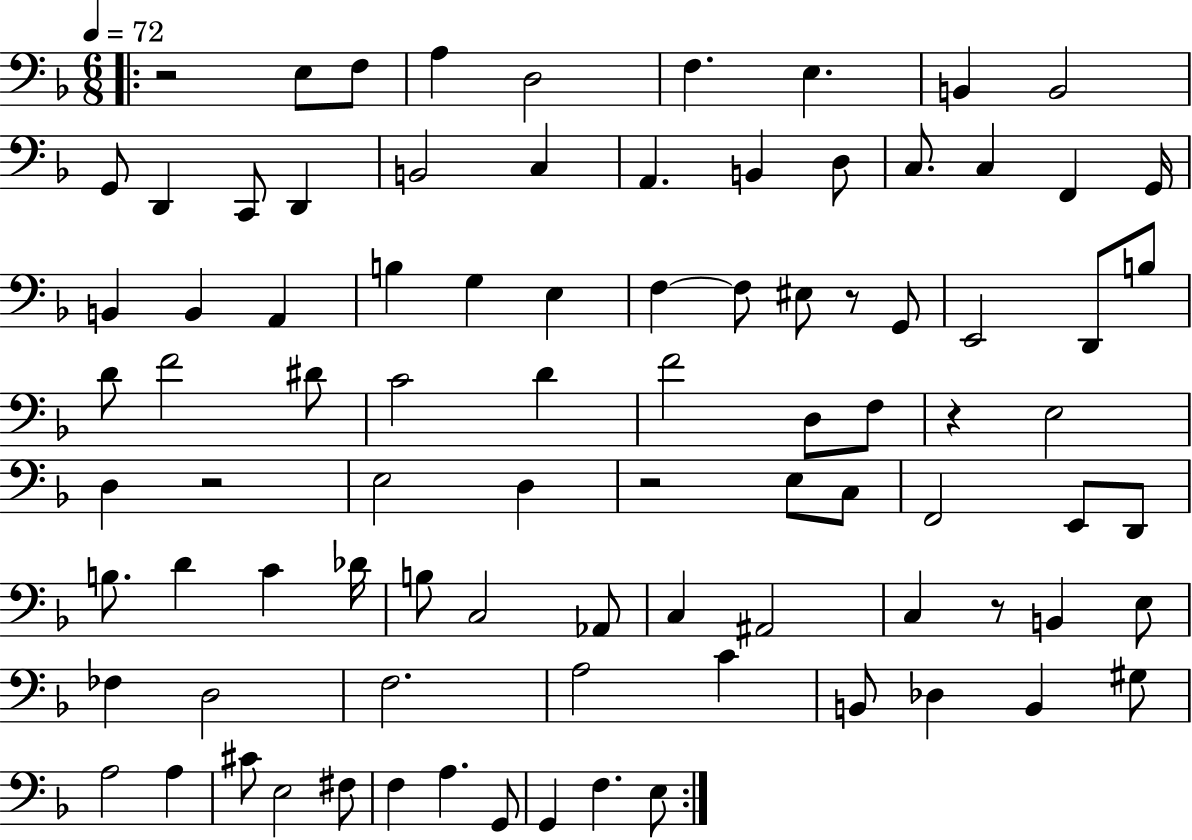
{
  \clef bass
  \numericTimeSignature
  \time 6/8
  \key f \major
  \tempo 4 = 72
  \repeat volta 2 { \bar ".|:" r2 e8 f8 | a4 d2 | f4. e4. | b,4 b,2 | \break g,8 d,4 c,8 d,4 | b,2 c4 | a,4. b,4 d8 | c8. c4 f,4 g,16 | \break b,4 b,4 a,4 | b4 g4 e4 | f4~ f8 eis8 r8 g,8 | e,2 d,8 b8 | \break d'8 f'2 dis'8 | c'2 d'4 | f'2 d8 f8 | r4 e2 | \break d4 r2 | e2 d4 | r2 e8 c8 | f,2 e,8 d,8 | \break b8. d'4 c'4 des'16 | b8 c2 aes,8 | c4 ais,2 | c4 r8 b,4 e8 | \break fes4 d2 | f2. | a2 c'4 | b,8 des4 b,4 gis8 | \break a2 a4 | cis'8 e2 fis8 | f4 a4. g,8 | g,4 f4. e8 | \break }
}